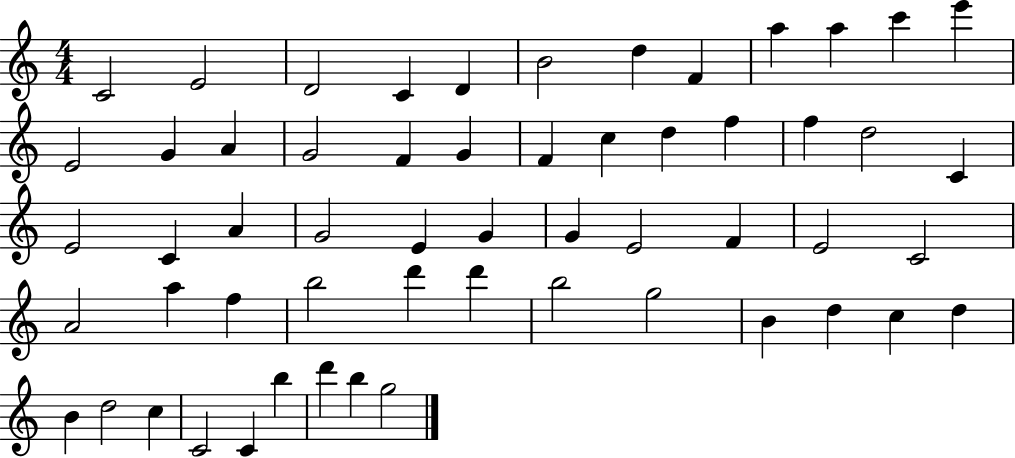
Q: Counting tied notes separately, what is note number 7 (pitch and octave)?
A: D5